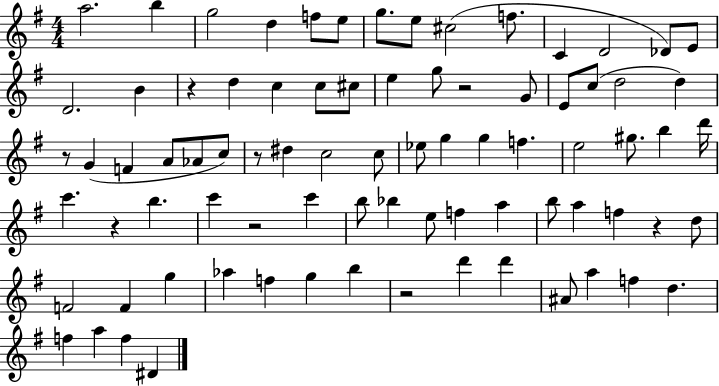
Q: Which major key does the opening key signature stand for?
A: G major